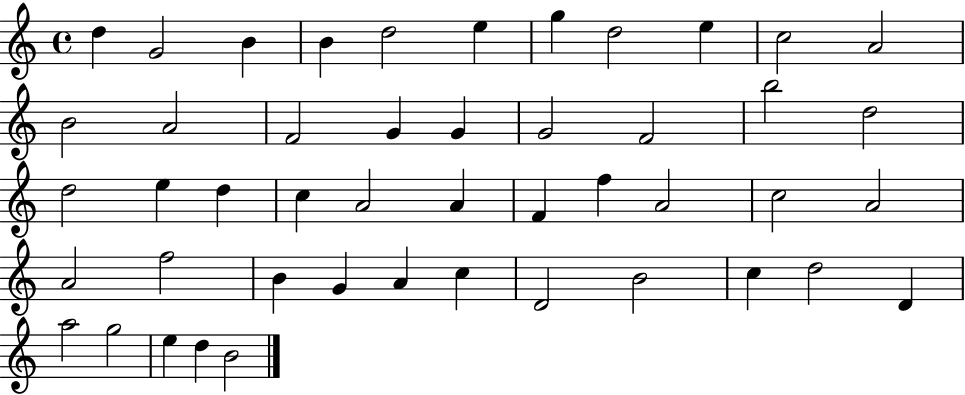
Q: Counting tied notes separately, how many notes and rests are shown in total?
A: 47